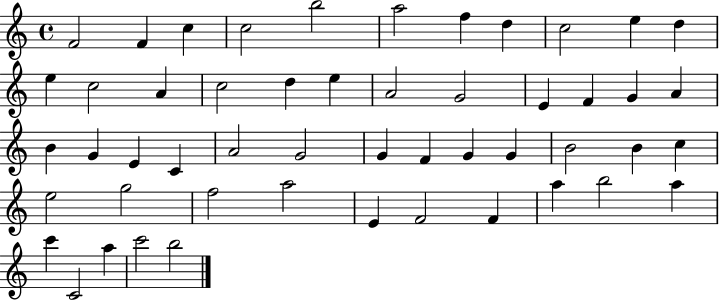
X:1
T:
M:C
L:1/8
K:C
F4 F2 c2 | c4 b4 | a4 f2 d2 | c4 e2 d2 |
e2 c4 A2 | c4 d2 e2 | A4 G4 | E2 F2 G2 A2 |
B2 G2 E2 C2 | A4 G4 | G2 F2 G2 G2 | B4 B2 c2 |
e4 g4 | f4 a4 | E2 F4 F2 | a2 b4 a2 |
c'2 C4 a2 | c'4 b4 |]